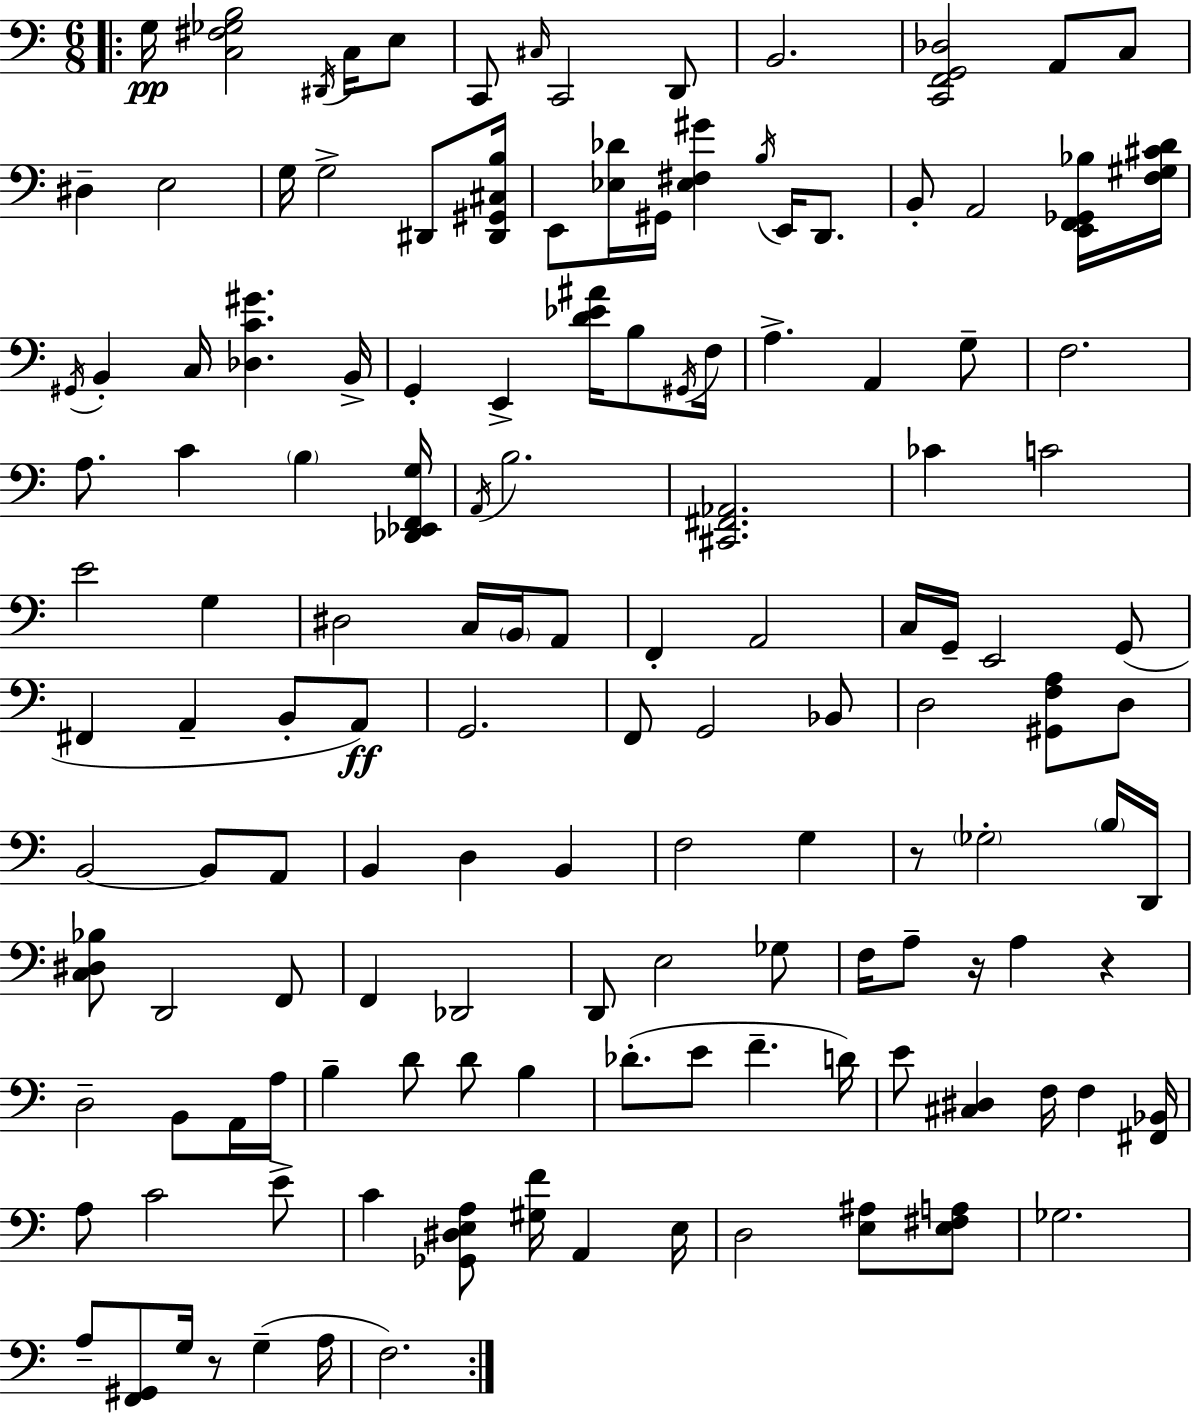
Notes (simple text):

G3/s [C3,F#3,Gb3,B3]/h {D#2/s} C3/s E3/e C2/e {C#3/s} C2/h D2/e B2/h. [C2,F2,G2,Db3]/h A2/e C3/e D#3/q E3/h G3/s G3/h D#2/e [D#2,G#2,C#3,B3]/s E2/e [Eb3,Db4]/s G#2/s [Eb3,F#3,G#4]/q {B3/s} E2/s D2/e. B2/e A2/h [E2,F2,Gb2,Bb3]/s [F3,G#3,C#4,D4]/s {G#2/s} B2/q C3/s [Db3,C4,G#4]/q. B2/s G2/q E2/q [D4,Eb4,A#4]/s B3/e {G#2/s} F3/s A3/q. A2/q G3/e F3/h. A3/e. C4/q B3/q [Db2,Eb2,F2,G3]/s {A2/s} B3/h. [C#2,F#2,Ab2]/h. Cb4/q C4/h E4/h G3/q D#3/h C3/s B2/s A2/e F2/q A2/h C3/s G2/s E2/h G2/e F#2/q A2/q B2/e A2/e G2/h. F2/e G2/h Bb2/e D3/h [G#2,F3,A3]/e D3/e B2/h B2/e A2/e B2/q D3/q B2/q F3/h G3/q R/e Gb3/h B3/s D2/s [C3,D#3,Bb3]/e D2/h F2/e F2/q Db2/h D2/e E3/h Gb3/e F3/s A3/e R/s A3/q R/q D3/h B2/e A2/s A3/s B3/q D4/e D4/e B3/q Db4/e. E4/e F4/q. D4/s E4/e [C#3,D#3]/q F3/s F3/q [F#2,Bb2]/s A3/e C4/h E4/e C4/q [Gb2,D#3,E3,A3]/e [G#3,F4]/s A2/q E3/s D3/h [E3,A#3]/e [E3,F#3,A3]/e Gb3/h. A3/e [F2,G#2]/e G3/s R/e G3/q A3/s F3/h.